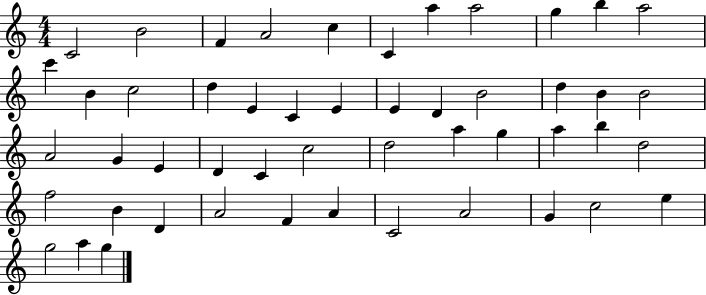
{
  \clef treble
  \numericTimeSignature
  \time 4/4
  \key c \major
  c'2 b'2 | f'4 a'2 c''4 | c'4 a''4 a''2 | g''4 b''4 a''2 | \break c'''4 b'4 c''2 | d''4 e'4 c'4 e'4 | e'4 d'4 b'2 | d''4 b'4 b'2 | \break a'2 g'4 e'4 | d'4 c'4 c''2 | d''2 a''4 g''4 | a''4 b''4 d''2 | \break f''2 b'4 d'4 | a'2 f'4 a'4 | c'2 a'2 | g'4 c''2 e''4 | \break g''2 a''4 g''4 | \bar "|."
}